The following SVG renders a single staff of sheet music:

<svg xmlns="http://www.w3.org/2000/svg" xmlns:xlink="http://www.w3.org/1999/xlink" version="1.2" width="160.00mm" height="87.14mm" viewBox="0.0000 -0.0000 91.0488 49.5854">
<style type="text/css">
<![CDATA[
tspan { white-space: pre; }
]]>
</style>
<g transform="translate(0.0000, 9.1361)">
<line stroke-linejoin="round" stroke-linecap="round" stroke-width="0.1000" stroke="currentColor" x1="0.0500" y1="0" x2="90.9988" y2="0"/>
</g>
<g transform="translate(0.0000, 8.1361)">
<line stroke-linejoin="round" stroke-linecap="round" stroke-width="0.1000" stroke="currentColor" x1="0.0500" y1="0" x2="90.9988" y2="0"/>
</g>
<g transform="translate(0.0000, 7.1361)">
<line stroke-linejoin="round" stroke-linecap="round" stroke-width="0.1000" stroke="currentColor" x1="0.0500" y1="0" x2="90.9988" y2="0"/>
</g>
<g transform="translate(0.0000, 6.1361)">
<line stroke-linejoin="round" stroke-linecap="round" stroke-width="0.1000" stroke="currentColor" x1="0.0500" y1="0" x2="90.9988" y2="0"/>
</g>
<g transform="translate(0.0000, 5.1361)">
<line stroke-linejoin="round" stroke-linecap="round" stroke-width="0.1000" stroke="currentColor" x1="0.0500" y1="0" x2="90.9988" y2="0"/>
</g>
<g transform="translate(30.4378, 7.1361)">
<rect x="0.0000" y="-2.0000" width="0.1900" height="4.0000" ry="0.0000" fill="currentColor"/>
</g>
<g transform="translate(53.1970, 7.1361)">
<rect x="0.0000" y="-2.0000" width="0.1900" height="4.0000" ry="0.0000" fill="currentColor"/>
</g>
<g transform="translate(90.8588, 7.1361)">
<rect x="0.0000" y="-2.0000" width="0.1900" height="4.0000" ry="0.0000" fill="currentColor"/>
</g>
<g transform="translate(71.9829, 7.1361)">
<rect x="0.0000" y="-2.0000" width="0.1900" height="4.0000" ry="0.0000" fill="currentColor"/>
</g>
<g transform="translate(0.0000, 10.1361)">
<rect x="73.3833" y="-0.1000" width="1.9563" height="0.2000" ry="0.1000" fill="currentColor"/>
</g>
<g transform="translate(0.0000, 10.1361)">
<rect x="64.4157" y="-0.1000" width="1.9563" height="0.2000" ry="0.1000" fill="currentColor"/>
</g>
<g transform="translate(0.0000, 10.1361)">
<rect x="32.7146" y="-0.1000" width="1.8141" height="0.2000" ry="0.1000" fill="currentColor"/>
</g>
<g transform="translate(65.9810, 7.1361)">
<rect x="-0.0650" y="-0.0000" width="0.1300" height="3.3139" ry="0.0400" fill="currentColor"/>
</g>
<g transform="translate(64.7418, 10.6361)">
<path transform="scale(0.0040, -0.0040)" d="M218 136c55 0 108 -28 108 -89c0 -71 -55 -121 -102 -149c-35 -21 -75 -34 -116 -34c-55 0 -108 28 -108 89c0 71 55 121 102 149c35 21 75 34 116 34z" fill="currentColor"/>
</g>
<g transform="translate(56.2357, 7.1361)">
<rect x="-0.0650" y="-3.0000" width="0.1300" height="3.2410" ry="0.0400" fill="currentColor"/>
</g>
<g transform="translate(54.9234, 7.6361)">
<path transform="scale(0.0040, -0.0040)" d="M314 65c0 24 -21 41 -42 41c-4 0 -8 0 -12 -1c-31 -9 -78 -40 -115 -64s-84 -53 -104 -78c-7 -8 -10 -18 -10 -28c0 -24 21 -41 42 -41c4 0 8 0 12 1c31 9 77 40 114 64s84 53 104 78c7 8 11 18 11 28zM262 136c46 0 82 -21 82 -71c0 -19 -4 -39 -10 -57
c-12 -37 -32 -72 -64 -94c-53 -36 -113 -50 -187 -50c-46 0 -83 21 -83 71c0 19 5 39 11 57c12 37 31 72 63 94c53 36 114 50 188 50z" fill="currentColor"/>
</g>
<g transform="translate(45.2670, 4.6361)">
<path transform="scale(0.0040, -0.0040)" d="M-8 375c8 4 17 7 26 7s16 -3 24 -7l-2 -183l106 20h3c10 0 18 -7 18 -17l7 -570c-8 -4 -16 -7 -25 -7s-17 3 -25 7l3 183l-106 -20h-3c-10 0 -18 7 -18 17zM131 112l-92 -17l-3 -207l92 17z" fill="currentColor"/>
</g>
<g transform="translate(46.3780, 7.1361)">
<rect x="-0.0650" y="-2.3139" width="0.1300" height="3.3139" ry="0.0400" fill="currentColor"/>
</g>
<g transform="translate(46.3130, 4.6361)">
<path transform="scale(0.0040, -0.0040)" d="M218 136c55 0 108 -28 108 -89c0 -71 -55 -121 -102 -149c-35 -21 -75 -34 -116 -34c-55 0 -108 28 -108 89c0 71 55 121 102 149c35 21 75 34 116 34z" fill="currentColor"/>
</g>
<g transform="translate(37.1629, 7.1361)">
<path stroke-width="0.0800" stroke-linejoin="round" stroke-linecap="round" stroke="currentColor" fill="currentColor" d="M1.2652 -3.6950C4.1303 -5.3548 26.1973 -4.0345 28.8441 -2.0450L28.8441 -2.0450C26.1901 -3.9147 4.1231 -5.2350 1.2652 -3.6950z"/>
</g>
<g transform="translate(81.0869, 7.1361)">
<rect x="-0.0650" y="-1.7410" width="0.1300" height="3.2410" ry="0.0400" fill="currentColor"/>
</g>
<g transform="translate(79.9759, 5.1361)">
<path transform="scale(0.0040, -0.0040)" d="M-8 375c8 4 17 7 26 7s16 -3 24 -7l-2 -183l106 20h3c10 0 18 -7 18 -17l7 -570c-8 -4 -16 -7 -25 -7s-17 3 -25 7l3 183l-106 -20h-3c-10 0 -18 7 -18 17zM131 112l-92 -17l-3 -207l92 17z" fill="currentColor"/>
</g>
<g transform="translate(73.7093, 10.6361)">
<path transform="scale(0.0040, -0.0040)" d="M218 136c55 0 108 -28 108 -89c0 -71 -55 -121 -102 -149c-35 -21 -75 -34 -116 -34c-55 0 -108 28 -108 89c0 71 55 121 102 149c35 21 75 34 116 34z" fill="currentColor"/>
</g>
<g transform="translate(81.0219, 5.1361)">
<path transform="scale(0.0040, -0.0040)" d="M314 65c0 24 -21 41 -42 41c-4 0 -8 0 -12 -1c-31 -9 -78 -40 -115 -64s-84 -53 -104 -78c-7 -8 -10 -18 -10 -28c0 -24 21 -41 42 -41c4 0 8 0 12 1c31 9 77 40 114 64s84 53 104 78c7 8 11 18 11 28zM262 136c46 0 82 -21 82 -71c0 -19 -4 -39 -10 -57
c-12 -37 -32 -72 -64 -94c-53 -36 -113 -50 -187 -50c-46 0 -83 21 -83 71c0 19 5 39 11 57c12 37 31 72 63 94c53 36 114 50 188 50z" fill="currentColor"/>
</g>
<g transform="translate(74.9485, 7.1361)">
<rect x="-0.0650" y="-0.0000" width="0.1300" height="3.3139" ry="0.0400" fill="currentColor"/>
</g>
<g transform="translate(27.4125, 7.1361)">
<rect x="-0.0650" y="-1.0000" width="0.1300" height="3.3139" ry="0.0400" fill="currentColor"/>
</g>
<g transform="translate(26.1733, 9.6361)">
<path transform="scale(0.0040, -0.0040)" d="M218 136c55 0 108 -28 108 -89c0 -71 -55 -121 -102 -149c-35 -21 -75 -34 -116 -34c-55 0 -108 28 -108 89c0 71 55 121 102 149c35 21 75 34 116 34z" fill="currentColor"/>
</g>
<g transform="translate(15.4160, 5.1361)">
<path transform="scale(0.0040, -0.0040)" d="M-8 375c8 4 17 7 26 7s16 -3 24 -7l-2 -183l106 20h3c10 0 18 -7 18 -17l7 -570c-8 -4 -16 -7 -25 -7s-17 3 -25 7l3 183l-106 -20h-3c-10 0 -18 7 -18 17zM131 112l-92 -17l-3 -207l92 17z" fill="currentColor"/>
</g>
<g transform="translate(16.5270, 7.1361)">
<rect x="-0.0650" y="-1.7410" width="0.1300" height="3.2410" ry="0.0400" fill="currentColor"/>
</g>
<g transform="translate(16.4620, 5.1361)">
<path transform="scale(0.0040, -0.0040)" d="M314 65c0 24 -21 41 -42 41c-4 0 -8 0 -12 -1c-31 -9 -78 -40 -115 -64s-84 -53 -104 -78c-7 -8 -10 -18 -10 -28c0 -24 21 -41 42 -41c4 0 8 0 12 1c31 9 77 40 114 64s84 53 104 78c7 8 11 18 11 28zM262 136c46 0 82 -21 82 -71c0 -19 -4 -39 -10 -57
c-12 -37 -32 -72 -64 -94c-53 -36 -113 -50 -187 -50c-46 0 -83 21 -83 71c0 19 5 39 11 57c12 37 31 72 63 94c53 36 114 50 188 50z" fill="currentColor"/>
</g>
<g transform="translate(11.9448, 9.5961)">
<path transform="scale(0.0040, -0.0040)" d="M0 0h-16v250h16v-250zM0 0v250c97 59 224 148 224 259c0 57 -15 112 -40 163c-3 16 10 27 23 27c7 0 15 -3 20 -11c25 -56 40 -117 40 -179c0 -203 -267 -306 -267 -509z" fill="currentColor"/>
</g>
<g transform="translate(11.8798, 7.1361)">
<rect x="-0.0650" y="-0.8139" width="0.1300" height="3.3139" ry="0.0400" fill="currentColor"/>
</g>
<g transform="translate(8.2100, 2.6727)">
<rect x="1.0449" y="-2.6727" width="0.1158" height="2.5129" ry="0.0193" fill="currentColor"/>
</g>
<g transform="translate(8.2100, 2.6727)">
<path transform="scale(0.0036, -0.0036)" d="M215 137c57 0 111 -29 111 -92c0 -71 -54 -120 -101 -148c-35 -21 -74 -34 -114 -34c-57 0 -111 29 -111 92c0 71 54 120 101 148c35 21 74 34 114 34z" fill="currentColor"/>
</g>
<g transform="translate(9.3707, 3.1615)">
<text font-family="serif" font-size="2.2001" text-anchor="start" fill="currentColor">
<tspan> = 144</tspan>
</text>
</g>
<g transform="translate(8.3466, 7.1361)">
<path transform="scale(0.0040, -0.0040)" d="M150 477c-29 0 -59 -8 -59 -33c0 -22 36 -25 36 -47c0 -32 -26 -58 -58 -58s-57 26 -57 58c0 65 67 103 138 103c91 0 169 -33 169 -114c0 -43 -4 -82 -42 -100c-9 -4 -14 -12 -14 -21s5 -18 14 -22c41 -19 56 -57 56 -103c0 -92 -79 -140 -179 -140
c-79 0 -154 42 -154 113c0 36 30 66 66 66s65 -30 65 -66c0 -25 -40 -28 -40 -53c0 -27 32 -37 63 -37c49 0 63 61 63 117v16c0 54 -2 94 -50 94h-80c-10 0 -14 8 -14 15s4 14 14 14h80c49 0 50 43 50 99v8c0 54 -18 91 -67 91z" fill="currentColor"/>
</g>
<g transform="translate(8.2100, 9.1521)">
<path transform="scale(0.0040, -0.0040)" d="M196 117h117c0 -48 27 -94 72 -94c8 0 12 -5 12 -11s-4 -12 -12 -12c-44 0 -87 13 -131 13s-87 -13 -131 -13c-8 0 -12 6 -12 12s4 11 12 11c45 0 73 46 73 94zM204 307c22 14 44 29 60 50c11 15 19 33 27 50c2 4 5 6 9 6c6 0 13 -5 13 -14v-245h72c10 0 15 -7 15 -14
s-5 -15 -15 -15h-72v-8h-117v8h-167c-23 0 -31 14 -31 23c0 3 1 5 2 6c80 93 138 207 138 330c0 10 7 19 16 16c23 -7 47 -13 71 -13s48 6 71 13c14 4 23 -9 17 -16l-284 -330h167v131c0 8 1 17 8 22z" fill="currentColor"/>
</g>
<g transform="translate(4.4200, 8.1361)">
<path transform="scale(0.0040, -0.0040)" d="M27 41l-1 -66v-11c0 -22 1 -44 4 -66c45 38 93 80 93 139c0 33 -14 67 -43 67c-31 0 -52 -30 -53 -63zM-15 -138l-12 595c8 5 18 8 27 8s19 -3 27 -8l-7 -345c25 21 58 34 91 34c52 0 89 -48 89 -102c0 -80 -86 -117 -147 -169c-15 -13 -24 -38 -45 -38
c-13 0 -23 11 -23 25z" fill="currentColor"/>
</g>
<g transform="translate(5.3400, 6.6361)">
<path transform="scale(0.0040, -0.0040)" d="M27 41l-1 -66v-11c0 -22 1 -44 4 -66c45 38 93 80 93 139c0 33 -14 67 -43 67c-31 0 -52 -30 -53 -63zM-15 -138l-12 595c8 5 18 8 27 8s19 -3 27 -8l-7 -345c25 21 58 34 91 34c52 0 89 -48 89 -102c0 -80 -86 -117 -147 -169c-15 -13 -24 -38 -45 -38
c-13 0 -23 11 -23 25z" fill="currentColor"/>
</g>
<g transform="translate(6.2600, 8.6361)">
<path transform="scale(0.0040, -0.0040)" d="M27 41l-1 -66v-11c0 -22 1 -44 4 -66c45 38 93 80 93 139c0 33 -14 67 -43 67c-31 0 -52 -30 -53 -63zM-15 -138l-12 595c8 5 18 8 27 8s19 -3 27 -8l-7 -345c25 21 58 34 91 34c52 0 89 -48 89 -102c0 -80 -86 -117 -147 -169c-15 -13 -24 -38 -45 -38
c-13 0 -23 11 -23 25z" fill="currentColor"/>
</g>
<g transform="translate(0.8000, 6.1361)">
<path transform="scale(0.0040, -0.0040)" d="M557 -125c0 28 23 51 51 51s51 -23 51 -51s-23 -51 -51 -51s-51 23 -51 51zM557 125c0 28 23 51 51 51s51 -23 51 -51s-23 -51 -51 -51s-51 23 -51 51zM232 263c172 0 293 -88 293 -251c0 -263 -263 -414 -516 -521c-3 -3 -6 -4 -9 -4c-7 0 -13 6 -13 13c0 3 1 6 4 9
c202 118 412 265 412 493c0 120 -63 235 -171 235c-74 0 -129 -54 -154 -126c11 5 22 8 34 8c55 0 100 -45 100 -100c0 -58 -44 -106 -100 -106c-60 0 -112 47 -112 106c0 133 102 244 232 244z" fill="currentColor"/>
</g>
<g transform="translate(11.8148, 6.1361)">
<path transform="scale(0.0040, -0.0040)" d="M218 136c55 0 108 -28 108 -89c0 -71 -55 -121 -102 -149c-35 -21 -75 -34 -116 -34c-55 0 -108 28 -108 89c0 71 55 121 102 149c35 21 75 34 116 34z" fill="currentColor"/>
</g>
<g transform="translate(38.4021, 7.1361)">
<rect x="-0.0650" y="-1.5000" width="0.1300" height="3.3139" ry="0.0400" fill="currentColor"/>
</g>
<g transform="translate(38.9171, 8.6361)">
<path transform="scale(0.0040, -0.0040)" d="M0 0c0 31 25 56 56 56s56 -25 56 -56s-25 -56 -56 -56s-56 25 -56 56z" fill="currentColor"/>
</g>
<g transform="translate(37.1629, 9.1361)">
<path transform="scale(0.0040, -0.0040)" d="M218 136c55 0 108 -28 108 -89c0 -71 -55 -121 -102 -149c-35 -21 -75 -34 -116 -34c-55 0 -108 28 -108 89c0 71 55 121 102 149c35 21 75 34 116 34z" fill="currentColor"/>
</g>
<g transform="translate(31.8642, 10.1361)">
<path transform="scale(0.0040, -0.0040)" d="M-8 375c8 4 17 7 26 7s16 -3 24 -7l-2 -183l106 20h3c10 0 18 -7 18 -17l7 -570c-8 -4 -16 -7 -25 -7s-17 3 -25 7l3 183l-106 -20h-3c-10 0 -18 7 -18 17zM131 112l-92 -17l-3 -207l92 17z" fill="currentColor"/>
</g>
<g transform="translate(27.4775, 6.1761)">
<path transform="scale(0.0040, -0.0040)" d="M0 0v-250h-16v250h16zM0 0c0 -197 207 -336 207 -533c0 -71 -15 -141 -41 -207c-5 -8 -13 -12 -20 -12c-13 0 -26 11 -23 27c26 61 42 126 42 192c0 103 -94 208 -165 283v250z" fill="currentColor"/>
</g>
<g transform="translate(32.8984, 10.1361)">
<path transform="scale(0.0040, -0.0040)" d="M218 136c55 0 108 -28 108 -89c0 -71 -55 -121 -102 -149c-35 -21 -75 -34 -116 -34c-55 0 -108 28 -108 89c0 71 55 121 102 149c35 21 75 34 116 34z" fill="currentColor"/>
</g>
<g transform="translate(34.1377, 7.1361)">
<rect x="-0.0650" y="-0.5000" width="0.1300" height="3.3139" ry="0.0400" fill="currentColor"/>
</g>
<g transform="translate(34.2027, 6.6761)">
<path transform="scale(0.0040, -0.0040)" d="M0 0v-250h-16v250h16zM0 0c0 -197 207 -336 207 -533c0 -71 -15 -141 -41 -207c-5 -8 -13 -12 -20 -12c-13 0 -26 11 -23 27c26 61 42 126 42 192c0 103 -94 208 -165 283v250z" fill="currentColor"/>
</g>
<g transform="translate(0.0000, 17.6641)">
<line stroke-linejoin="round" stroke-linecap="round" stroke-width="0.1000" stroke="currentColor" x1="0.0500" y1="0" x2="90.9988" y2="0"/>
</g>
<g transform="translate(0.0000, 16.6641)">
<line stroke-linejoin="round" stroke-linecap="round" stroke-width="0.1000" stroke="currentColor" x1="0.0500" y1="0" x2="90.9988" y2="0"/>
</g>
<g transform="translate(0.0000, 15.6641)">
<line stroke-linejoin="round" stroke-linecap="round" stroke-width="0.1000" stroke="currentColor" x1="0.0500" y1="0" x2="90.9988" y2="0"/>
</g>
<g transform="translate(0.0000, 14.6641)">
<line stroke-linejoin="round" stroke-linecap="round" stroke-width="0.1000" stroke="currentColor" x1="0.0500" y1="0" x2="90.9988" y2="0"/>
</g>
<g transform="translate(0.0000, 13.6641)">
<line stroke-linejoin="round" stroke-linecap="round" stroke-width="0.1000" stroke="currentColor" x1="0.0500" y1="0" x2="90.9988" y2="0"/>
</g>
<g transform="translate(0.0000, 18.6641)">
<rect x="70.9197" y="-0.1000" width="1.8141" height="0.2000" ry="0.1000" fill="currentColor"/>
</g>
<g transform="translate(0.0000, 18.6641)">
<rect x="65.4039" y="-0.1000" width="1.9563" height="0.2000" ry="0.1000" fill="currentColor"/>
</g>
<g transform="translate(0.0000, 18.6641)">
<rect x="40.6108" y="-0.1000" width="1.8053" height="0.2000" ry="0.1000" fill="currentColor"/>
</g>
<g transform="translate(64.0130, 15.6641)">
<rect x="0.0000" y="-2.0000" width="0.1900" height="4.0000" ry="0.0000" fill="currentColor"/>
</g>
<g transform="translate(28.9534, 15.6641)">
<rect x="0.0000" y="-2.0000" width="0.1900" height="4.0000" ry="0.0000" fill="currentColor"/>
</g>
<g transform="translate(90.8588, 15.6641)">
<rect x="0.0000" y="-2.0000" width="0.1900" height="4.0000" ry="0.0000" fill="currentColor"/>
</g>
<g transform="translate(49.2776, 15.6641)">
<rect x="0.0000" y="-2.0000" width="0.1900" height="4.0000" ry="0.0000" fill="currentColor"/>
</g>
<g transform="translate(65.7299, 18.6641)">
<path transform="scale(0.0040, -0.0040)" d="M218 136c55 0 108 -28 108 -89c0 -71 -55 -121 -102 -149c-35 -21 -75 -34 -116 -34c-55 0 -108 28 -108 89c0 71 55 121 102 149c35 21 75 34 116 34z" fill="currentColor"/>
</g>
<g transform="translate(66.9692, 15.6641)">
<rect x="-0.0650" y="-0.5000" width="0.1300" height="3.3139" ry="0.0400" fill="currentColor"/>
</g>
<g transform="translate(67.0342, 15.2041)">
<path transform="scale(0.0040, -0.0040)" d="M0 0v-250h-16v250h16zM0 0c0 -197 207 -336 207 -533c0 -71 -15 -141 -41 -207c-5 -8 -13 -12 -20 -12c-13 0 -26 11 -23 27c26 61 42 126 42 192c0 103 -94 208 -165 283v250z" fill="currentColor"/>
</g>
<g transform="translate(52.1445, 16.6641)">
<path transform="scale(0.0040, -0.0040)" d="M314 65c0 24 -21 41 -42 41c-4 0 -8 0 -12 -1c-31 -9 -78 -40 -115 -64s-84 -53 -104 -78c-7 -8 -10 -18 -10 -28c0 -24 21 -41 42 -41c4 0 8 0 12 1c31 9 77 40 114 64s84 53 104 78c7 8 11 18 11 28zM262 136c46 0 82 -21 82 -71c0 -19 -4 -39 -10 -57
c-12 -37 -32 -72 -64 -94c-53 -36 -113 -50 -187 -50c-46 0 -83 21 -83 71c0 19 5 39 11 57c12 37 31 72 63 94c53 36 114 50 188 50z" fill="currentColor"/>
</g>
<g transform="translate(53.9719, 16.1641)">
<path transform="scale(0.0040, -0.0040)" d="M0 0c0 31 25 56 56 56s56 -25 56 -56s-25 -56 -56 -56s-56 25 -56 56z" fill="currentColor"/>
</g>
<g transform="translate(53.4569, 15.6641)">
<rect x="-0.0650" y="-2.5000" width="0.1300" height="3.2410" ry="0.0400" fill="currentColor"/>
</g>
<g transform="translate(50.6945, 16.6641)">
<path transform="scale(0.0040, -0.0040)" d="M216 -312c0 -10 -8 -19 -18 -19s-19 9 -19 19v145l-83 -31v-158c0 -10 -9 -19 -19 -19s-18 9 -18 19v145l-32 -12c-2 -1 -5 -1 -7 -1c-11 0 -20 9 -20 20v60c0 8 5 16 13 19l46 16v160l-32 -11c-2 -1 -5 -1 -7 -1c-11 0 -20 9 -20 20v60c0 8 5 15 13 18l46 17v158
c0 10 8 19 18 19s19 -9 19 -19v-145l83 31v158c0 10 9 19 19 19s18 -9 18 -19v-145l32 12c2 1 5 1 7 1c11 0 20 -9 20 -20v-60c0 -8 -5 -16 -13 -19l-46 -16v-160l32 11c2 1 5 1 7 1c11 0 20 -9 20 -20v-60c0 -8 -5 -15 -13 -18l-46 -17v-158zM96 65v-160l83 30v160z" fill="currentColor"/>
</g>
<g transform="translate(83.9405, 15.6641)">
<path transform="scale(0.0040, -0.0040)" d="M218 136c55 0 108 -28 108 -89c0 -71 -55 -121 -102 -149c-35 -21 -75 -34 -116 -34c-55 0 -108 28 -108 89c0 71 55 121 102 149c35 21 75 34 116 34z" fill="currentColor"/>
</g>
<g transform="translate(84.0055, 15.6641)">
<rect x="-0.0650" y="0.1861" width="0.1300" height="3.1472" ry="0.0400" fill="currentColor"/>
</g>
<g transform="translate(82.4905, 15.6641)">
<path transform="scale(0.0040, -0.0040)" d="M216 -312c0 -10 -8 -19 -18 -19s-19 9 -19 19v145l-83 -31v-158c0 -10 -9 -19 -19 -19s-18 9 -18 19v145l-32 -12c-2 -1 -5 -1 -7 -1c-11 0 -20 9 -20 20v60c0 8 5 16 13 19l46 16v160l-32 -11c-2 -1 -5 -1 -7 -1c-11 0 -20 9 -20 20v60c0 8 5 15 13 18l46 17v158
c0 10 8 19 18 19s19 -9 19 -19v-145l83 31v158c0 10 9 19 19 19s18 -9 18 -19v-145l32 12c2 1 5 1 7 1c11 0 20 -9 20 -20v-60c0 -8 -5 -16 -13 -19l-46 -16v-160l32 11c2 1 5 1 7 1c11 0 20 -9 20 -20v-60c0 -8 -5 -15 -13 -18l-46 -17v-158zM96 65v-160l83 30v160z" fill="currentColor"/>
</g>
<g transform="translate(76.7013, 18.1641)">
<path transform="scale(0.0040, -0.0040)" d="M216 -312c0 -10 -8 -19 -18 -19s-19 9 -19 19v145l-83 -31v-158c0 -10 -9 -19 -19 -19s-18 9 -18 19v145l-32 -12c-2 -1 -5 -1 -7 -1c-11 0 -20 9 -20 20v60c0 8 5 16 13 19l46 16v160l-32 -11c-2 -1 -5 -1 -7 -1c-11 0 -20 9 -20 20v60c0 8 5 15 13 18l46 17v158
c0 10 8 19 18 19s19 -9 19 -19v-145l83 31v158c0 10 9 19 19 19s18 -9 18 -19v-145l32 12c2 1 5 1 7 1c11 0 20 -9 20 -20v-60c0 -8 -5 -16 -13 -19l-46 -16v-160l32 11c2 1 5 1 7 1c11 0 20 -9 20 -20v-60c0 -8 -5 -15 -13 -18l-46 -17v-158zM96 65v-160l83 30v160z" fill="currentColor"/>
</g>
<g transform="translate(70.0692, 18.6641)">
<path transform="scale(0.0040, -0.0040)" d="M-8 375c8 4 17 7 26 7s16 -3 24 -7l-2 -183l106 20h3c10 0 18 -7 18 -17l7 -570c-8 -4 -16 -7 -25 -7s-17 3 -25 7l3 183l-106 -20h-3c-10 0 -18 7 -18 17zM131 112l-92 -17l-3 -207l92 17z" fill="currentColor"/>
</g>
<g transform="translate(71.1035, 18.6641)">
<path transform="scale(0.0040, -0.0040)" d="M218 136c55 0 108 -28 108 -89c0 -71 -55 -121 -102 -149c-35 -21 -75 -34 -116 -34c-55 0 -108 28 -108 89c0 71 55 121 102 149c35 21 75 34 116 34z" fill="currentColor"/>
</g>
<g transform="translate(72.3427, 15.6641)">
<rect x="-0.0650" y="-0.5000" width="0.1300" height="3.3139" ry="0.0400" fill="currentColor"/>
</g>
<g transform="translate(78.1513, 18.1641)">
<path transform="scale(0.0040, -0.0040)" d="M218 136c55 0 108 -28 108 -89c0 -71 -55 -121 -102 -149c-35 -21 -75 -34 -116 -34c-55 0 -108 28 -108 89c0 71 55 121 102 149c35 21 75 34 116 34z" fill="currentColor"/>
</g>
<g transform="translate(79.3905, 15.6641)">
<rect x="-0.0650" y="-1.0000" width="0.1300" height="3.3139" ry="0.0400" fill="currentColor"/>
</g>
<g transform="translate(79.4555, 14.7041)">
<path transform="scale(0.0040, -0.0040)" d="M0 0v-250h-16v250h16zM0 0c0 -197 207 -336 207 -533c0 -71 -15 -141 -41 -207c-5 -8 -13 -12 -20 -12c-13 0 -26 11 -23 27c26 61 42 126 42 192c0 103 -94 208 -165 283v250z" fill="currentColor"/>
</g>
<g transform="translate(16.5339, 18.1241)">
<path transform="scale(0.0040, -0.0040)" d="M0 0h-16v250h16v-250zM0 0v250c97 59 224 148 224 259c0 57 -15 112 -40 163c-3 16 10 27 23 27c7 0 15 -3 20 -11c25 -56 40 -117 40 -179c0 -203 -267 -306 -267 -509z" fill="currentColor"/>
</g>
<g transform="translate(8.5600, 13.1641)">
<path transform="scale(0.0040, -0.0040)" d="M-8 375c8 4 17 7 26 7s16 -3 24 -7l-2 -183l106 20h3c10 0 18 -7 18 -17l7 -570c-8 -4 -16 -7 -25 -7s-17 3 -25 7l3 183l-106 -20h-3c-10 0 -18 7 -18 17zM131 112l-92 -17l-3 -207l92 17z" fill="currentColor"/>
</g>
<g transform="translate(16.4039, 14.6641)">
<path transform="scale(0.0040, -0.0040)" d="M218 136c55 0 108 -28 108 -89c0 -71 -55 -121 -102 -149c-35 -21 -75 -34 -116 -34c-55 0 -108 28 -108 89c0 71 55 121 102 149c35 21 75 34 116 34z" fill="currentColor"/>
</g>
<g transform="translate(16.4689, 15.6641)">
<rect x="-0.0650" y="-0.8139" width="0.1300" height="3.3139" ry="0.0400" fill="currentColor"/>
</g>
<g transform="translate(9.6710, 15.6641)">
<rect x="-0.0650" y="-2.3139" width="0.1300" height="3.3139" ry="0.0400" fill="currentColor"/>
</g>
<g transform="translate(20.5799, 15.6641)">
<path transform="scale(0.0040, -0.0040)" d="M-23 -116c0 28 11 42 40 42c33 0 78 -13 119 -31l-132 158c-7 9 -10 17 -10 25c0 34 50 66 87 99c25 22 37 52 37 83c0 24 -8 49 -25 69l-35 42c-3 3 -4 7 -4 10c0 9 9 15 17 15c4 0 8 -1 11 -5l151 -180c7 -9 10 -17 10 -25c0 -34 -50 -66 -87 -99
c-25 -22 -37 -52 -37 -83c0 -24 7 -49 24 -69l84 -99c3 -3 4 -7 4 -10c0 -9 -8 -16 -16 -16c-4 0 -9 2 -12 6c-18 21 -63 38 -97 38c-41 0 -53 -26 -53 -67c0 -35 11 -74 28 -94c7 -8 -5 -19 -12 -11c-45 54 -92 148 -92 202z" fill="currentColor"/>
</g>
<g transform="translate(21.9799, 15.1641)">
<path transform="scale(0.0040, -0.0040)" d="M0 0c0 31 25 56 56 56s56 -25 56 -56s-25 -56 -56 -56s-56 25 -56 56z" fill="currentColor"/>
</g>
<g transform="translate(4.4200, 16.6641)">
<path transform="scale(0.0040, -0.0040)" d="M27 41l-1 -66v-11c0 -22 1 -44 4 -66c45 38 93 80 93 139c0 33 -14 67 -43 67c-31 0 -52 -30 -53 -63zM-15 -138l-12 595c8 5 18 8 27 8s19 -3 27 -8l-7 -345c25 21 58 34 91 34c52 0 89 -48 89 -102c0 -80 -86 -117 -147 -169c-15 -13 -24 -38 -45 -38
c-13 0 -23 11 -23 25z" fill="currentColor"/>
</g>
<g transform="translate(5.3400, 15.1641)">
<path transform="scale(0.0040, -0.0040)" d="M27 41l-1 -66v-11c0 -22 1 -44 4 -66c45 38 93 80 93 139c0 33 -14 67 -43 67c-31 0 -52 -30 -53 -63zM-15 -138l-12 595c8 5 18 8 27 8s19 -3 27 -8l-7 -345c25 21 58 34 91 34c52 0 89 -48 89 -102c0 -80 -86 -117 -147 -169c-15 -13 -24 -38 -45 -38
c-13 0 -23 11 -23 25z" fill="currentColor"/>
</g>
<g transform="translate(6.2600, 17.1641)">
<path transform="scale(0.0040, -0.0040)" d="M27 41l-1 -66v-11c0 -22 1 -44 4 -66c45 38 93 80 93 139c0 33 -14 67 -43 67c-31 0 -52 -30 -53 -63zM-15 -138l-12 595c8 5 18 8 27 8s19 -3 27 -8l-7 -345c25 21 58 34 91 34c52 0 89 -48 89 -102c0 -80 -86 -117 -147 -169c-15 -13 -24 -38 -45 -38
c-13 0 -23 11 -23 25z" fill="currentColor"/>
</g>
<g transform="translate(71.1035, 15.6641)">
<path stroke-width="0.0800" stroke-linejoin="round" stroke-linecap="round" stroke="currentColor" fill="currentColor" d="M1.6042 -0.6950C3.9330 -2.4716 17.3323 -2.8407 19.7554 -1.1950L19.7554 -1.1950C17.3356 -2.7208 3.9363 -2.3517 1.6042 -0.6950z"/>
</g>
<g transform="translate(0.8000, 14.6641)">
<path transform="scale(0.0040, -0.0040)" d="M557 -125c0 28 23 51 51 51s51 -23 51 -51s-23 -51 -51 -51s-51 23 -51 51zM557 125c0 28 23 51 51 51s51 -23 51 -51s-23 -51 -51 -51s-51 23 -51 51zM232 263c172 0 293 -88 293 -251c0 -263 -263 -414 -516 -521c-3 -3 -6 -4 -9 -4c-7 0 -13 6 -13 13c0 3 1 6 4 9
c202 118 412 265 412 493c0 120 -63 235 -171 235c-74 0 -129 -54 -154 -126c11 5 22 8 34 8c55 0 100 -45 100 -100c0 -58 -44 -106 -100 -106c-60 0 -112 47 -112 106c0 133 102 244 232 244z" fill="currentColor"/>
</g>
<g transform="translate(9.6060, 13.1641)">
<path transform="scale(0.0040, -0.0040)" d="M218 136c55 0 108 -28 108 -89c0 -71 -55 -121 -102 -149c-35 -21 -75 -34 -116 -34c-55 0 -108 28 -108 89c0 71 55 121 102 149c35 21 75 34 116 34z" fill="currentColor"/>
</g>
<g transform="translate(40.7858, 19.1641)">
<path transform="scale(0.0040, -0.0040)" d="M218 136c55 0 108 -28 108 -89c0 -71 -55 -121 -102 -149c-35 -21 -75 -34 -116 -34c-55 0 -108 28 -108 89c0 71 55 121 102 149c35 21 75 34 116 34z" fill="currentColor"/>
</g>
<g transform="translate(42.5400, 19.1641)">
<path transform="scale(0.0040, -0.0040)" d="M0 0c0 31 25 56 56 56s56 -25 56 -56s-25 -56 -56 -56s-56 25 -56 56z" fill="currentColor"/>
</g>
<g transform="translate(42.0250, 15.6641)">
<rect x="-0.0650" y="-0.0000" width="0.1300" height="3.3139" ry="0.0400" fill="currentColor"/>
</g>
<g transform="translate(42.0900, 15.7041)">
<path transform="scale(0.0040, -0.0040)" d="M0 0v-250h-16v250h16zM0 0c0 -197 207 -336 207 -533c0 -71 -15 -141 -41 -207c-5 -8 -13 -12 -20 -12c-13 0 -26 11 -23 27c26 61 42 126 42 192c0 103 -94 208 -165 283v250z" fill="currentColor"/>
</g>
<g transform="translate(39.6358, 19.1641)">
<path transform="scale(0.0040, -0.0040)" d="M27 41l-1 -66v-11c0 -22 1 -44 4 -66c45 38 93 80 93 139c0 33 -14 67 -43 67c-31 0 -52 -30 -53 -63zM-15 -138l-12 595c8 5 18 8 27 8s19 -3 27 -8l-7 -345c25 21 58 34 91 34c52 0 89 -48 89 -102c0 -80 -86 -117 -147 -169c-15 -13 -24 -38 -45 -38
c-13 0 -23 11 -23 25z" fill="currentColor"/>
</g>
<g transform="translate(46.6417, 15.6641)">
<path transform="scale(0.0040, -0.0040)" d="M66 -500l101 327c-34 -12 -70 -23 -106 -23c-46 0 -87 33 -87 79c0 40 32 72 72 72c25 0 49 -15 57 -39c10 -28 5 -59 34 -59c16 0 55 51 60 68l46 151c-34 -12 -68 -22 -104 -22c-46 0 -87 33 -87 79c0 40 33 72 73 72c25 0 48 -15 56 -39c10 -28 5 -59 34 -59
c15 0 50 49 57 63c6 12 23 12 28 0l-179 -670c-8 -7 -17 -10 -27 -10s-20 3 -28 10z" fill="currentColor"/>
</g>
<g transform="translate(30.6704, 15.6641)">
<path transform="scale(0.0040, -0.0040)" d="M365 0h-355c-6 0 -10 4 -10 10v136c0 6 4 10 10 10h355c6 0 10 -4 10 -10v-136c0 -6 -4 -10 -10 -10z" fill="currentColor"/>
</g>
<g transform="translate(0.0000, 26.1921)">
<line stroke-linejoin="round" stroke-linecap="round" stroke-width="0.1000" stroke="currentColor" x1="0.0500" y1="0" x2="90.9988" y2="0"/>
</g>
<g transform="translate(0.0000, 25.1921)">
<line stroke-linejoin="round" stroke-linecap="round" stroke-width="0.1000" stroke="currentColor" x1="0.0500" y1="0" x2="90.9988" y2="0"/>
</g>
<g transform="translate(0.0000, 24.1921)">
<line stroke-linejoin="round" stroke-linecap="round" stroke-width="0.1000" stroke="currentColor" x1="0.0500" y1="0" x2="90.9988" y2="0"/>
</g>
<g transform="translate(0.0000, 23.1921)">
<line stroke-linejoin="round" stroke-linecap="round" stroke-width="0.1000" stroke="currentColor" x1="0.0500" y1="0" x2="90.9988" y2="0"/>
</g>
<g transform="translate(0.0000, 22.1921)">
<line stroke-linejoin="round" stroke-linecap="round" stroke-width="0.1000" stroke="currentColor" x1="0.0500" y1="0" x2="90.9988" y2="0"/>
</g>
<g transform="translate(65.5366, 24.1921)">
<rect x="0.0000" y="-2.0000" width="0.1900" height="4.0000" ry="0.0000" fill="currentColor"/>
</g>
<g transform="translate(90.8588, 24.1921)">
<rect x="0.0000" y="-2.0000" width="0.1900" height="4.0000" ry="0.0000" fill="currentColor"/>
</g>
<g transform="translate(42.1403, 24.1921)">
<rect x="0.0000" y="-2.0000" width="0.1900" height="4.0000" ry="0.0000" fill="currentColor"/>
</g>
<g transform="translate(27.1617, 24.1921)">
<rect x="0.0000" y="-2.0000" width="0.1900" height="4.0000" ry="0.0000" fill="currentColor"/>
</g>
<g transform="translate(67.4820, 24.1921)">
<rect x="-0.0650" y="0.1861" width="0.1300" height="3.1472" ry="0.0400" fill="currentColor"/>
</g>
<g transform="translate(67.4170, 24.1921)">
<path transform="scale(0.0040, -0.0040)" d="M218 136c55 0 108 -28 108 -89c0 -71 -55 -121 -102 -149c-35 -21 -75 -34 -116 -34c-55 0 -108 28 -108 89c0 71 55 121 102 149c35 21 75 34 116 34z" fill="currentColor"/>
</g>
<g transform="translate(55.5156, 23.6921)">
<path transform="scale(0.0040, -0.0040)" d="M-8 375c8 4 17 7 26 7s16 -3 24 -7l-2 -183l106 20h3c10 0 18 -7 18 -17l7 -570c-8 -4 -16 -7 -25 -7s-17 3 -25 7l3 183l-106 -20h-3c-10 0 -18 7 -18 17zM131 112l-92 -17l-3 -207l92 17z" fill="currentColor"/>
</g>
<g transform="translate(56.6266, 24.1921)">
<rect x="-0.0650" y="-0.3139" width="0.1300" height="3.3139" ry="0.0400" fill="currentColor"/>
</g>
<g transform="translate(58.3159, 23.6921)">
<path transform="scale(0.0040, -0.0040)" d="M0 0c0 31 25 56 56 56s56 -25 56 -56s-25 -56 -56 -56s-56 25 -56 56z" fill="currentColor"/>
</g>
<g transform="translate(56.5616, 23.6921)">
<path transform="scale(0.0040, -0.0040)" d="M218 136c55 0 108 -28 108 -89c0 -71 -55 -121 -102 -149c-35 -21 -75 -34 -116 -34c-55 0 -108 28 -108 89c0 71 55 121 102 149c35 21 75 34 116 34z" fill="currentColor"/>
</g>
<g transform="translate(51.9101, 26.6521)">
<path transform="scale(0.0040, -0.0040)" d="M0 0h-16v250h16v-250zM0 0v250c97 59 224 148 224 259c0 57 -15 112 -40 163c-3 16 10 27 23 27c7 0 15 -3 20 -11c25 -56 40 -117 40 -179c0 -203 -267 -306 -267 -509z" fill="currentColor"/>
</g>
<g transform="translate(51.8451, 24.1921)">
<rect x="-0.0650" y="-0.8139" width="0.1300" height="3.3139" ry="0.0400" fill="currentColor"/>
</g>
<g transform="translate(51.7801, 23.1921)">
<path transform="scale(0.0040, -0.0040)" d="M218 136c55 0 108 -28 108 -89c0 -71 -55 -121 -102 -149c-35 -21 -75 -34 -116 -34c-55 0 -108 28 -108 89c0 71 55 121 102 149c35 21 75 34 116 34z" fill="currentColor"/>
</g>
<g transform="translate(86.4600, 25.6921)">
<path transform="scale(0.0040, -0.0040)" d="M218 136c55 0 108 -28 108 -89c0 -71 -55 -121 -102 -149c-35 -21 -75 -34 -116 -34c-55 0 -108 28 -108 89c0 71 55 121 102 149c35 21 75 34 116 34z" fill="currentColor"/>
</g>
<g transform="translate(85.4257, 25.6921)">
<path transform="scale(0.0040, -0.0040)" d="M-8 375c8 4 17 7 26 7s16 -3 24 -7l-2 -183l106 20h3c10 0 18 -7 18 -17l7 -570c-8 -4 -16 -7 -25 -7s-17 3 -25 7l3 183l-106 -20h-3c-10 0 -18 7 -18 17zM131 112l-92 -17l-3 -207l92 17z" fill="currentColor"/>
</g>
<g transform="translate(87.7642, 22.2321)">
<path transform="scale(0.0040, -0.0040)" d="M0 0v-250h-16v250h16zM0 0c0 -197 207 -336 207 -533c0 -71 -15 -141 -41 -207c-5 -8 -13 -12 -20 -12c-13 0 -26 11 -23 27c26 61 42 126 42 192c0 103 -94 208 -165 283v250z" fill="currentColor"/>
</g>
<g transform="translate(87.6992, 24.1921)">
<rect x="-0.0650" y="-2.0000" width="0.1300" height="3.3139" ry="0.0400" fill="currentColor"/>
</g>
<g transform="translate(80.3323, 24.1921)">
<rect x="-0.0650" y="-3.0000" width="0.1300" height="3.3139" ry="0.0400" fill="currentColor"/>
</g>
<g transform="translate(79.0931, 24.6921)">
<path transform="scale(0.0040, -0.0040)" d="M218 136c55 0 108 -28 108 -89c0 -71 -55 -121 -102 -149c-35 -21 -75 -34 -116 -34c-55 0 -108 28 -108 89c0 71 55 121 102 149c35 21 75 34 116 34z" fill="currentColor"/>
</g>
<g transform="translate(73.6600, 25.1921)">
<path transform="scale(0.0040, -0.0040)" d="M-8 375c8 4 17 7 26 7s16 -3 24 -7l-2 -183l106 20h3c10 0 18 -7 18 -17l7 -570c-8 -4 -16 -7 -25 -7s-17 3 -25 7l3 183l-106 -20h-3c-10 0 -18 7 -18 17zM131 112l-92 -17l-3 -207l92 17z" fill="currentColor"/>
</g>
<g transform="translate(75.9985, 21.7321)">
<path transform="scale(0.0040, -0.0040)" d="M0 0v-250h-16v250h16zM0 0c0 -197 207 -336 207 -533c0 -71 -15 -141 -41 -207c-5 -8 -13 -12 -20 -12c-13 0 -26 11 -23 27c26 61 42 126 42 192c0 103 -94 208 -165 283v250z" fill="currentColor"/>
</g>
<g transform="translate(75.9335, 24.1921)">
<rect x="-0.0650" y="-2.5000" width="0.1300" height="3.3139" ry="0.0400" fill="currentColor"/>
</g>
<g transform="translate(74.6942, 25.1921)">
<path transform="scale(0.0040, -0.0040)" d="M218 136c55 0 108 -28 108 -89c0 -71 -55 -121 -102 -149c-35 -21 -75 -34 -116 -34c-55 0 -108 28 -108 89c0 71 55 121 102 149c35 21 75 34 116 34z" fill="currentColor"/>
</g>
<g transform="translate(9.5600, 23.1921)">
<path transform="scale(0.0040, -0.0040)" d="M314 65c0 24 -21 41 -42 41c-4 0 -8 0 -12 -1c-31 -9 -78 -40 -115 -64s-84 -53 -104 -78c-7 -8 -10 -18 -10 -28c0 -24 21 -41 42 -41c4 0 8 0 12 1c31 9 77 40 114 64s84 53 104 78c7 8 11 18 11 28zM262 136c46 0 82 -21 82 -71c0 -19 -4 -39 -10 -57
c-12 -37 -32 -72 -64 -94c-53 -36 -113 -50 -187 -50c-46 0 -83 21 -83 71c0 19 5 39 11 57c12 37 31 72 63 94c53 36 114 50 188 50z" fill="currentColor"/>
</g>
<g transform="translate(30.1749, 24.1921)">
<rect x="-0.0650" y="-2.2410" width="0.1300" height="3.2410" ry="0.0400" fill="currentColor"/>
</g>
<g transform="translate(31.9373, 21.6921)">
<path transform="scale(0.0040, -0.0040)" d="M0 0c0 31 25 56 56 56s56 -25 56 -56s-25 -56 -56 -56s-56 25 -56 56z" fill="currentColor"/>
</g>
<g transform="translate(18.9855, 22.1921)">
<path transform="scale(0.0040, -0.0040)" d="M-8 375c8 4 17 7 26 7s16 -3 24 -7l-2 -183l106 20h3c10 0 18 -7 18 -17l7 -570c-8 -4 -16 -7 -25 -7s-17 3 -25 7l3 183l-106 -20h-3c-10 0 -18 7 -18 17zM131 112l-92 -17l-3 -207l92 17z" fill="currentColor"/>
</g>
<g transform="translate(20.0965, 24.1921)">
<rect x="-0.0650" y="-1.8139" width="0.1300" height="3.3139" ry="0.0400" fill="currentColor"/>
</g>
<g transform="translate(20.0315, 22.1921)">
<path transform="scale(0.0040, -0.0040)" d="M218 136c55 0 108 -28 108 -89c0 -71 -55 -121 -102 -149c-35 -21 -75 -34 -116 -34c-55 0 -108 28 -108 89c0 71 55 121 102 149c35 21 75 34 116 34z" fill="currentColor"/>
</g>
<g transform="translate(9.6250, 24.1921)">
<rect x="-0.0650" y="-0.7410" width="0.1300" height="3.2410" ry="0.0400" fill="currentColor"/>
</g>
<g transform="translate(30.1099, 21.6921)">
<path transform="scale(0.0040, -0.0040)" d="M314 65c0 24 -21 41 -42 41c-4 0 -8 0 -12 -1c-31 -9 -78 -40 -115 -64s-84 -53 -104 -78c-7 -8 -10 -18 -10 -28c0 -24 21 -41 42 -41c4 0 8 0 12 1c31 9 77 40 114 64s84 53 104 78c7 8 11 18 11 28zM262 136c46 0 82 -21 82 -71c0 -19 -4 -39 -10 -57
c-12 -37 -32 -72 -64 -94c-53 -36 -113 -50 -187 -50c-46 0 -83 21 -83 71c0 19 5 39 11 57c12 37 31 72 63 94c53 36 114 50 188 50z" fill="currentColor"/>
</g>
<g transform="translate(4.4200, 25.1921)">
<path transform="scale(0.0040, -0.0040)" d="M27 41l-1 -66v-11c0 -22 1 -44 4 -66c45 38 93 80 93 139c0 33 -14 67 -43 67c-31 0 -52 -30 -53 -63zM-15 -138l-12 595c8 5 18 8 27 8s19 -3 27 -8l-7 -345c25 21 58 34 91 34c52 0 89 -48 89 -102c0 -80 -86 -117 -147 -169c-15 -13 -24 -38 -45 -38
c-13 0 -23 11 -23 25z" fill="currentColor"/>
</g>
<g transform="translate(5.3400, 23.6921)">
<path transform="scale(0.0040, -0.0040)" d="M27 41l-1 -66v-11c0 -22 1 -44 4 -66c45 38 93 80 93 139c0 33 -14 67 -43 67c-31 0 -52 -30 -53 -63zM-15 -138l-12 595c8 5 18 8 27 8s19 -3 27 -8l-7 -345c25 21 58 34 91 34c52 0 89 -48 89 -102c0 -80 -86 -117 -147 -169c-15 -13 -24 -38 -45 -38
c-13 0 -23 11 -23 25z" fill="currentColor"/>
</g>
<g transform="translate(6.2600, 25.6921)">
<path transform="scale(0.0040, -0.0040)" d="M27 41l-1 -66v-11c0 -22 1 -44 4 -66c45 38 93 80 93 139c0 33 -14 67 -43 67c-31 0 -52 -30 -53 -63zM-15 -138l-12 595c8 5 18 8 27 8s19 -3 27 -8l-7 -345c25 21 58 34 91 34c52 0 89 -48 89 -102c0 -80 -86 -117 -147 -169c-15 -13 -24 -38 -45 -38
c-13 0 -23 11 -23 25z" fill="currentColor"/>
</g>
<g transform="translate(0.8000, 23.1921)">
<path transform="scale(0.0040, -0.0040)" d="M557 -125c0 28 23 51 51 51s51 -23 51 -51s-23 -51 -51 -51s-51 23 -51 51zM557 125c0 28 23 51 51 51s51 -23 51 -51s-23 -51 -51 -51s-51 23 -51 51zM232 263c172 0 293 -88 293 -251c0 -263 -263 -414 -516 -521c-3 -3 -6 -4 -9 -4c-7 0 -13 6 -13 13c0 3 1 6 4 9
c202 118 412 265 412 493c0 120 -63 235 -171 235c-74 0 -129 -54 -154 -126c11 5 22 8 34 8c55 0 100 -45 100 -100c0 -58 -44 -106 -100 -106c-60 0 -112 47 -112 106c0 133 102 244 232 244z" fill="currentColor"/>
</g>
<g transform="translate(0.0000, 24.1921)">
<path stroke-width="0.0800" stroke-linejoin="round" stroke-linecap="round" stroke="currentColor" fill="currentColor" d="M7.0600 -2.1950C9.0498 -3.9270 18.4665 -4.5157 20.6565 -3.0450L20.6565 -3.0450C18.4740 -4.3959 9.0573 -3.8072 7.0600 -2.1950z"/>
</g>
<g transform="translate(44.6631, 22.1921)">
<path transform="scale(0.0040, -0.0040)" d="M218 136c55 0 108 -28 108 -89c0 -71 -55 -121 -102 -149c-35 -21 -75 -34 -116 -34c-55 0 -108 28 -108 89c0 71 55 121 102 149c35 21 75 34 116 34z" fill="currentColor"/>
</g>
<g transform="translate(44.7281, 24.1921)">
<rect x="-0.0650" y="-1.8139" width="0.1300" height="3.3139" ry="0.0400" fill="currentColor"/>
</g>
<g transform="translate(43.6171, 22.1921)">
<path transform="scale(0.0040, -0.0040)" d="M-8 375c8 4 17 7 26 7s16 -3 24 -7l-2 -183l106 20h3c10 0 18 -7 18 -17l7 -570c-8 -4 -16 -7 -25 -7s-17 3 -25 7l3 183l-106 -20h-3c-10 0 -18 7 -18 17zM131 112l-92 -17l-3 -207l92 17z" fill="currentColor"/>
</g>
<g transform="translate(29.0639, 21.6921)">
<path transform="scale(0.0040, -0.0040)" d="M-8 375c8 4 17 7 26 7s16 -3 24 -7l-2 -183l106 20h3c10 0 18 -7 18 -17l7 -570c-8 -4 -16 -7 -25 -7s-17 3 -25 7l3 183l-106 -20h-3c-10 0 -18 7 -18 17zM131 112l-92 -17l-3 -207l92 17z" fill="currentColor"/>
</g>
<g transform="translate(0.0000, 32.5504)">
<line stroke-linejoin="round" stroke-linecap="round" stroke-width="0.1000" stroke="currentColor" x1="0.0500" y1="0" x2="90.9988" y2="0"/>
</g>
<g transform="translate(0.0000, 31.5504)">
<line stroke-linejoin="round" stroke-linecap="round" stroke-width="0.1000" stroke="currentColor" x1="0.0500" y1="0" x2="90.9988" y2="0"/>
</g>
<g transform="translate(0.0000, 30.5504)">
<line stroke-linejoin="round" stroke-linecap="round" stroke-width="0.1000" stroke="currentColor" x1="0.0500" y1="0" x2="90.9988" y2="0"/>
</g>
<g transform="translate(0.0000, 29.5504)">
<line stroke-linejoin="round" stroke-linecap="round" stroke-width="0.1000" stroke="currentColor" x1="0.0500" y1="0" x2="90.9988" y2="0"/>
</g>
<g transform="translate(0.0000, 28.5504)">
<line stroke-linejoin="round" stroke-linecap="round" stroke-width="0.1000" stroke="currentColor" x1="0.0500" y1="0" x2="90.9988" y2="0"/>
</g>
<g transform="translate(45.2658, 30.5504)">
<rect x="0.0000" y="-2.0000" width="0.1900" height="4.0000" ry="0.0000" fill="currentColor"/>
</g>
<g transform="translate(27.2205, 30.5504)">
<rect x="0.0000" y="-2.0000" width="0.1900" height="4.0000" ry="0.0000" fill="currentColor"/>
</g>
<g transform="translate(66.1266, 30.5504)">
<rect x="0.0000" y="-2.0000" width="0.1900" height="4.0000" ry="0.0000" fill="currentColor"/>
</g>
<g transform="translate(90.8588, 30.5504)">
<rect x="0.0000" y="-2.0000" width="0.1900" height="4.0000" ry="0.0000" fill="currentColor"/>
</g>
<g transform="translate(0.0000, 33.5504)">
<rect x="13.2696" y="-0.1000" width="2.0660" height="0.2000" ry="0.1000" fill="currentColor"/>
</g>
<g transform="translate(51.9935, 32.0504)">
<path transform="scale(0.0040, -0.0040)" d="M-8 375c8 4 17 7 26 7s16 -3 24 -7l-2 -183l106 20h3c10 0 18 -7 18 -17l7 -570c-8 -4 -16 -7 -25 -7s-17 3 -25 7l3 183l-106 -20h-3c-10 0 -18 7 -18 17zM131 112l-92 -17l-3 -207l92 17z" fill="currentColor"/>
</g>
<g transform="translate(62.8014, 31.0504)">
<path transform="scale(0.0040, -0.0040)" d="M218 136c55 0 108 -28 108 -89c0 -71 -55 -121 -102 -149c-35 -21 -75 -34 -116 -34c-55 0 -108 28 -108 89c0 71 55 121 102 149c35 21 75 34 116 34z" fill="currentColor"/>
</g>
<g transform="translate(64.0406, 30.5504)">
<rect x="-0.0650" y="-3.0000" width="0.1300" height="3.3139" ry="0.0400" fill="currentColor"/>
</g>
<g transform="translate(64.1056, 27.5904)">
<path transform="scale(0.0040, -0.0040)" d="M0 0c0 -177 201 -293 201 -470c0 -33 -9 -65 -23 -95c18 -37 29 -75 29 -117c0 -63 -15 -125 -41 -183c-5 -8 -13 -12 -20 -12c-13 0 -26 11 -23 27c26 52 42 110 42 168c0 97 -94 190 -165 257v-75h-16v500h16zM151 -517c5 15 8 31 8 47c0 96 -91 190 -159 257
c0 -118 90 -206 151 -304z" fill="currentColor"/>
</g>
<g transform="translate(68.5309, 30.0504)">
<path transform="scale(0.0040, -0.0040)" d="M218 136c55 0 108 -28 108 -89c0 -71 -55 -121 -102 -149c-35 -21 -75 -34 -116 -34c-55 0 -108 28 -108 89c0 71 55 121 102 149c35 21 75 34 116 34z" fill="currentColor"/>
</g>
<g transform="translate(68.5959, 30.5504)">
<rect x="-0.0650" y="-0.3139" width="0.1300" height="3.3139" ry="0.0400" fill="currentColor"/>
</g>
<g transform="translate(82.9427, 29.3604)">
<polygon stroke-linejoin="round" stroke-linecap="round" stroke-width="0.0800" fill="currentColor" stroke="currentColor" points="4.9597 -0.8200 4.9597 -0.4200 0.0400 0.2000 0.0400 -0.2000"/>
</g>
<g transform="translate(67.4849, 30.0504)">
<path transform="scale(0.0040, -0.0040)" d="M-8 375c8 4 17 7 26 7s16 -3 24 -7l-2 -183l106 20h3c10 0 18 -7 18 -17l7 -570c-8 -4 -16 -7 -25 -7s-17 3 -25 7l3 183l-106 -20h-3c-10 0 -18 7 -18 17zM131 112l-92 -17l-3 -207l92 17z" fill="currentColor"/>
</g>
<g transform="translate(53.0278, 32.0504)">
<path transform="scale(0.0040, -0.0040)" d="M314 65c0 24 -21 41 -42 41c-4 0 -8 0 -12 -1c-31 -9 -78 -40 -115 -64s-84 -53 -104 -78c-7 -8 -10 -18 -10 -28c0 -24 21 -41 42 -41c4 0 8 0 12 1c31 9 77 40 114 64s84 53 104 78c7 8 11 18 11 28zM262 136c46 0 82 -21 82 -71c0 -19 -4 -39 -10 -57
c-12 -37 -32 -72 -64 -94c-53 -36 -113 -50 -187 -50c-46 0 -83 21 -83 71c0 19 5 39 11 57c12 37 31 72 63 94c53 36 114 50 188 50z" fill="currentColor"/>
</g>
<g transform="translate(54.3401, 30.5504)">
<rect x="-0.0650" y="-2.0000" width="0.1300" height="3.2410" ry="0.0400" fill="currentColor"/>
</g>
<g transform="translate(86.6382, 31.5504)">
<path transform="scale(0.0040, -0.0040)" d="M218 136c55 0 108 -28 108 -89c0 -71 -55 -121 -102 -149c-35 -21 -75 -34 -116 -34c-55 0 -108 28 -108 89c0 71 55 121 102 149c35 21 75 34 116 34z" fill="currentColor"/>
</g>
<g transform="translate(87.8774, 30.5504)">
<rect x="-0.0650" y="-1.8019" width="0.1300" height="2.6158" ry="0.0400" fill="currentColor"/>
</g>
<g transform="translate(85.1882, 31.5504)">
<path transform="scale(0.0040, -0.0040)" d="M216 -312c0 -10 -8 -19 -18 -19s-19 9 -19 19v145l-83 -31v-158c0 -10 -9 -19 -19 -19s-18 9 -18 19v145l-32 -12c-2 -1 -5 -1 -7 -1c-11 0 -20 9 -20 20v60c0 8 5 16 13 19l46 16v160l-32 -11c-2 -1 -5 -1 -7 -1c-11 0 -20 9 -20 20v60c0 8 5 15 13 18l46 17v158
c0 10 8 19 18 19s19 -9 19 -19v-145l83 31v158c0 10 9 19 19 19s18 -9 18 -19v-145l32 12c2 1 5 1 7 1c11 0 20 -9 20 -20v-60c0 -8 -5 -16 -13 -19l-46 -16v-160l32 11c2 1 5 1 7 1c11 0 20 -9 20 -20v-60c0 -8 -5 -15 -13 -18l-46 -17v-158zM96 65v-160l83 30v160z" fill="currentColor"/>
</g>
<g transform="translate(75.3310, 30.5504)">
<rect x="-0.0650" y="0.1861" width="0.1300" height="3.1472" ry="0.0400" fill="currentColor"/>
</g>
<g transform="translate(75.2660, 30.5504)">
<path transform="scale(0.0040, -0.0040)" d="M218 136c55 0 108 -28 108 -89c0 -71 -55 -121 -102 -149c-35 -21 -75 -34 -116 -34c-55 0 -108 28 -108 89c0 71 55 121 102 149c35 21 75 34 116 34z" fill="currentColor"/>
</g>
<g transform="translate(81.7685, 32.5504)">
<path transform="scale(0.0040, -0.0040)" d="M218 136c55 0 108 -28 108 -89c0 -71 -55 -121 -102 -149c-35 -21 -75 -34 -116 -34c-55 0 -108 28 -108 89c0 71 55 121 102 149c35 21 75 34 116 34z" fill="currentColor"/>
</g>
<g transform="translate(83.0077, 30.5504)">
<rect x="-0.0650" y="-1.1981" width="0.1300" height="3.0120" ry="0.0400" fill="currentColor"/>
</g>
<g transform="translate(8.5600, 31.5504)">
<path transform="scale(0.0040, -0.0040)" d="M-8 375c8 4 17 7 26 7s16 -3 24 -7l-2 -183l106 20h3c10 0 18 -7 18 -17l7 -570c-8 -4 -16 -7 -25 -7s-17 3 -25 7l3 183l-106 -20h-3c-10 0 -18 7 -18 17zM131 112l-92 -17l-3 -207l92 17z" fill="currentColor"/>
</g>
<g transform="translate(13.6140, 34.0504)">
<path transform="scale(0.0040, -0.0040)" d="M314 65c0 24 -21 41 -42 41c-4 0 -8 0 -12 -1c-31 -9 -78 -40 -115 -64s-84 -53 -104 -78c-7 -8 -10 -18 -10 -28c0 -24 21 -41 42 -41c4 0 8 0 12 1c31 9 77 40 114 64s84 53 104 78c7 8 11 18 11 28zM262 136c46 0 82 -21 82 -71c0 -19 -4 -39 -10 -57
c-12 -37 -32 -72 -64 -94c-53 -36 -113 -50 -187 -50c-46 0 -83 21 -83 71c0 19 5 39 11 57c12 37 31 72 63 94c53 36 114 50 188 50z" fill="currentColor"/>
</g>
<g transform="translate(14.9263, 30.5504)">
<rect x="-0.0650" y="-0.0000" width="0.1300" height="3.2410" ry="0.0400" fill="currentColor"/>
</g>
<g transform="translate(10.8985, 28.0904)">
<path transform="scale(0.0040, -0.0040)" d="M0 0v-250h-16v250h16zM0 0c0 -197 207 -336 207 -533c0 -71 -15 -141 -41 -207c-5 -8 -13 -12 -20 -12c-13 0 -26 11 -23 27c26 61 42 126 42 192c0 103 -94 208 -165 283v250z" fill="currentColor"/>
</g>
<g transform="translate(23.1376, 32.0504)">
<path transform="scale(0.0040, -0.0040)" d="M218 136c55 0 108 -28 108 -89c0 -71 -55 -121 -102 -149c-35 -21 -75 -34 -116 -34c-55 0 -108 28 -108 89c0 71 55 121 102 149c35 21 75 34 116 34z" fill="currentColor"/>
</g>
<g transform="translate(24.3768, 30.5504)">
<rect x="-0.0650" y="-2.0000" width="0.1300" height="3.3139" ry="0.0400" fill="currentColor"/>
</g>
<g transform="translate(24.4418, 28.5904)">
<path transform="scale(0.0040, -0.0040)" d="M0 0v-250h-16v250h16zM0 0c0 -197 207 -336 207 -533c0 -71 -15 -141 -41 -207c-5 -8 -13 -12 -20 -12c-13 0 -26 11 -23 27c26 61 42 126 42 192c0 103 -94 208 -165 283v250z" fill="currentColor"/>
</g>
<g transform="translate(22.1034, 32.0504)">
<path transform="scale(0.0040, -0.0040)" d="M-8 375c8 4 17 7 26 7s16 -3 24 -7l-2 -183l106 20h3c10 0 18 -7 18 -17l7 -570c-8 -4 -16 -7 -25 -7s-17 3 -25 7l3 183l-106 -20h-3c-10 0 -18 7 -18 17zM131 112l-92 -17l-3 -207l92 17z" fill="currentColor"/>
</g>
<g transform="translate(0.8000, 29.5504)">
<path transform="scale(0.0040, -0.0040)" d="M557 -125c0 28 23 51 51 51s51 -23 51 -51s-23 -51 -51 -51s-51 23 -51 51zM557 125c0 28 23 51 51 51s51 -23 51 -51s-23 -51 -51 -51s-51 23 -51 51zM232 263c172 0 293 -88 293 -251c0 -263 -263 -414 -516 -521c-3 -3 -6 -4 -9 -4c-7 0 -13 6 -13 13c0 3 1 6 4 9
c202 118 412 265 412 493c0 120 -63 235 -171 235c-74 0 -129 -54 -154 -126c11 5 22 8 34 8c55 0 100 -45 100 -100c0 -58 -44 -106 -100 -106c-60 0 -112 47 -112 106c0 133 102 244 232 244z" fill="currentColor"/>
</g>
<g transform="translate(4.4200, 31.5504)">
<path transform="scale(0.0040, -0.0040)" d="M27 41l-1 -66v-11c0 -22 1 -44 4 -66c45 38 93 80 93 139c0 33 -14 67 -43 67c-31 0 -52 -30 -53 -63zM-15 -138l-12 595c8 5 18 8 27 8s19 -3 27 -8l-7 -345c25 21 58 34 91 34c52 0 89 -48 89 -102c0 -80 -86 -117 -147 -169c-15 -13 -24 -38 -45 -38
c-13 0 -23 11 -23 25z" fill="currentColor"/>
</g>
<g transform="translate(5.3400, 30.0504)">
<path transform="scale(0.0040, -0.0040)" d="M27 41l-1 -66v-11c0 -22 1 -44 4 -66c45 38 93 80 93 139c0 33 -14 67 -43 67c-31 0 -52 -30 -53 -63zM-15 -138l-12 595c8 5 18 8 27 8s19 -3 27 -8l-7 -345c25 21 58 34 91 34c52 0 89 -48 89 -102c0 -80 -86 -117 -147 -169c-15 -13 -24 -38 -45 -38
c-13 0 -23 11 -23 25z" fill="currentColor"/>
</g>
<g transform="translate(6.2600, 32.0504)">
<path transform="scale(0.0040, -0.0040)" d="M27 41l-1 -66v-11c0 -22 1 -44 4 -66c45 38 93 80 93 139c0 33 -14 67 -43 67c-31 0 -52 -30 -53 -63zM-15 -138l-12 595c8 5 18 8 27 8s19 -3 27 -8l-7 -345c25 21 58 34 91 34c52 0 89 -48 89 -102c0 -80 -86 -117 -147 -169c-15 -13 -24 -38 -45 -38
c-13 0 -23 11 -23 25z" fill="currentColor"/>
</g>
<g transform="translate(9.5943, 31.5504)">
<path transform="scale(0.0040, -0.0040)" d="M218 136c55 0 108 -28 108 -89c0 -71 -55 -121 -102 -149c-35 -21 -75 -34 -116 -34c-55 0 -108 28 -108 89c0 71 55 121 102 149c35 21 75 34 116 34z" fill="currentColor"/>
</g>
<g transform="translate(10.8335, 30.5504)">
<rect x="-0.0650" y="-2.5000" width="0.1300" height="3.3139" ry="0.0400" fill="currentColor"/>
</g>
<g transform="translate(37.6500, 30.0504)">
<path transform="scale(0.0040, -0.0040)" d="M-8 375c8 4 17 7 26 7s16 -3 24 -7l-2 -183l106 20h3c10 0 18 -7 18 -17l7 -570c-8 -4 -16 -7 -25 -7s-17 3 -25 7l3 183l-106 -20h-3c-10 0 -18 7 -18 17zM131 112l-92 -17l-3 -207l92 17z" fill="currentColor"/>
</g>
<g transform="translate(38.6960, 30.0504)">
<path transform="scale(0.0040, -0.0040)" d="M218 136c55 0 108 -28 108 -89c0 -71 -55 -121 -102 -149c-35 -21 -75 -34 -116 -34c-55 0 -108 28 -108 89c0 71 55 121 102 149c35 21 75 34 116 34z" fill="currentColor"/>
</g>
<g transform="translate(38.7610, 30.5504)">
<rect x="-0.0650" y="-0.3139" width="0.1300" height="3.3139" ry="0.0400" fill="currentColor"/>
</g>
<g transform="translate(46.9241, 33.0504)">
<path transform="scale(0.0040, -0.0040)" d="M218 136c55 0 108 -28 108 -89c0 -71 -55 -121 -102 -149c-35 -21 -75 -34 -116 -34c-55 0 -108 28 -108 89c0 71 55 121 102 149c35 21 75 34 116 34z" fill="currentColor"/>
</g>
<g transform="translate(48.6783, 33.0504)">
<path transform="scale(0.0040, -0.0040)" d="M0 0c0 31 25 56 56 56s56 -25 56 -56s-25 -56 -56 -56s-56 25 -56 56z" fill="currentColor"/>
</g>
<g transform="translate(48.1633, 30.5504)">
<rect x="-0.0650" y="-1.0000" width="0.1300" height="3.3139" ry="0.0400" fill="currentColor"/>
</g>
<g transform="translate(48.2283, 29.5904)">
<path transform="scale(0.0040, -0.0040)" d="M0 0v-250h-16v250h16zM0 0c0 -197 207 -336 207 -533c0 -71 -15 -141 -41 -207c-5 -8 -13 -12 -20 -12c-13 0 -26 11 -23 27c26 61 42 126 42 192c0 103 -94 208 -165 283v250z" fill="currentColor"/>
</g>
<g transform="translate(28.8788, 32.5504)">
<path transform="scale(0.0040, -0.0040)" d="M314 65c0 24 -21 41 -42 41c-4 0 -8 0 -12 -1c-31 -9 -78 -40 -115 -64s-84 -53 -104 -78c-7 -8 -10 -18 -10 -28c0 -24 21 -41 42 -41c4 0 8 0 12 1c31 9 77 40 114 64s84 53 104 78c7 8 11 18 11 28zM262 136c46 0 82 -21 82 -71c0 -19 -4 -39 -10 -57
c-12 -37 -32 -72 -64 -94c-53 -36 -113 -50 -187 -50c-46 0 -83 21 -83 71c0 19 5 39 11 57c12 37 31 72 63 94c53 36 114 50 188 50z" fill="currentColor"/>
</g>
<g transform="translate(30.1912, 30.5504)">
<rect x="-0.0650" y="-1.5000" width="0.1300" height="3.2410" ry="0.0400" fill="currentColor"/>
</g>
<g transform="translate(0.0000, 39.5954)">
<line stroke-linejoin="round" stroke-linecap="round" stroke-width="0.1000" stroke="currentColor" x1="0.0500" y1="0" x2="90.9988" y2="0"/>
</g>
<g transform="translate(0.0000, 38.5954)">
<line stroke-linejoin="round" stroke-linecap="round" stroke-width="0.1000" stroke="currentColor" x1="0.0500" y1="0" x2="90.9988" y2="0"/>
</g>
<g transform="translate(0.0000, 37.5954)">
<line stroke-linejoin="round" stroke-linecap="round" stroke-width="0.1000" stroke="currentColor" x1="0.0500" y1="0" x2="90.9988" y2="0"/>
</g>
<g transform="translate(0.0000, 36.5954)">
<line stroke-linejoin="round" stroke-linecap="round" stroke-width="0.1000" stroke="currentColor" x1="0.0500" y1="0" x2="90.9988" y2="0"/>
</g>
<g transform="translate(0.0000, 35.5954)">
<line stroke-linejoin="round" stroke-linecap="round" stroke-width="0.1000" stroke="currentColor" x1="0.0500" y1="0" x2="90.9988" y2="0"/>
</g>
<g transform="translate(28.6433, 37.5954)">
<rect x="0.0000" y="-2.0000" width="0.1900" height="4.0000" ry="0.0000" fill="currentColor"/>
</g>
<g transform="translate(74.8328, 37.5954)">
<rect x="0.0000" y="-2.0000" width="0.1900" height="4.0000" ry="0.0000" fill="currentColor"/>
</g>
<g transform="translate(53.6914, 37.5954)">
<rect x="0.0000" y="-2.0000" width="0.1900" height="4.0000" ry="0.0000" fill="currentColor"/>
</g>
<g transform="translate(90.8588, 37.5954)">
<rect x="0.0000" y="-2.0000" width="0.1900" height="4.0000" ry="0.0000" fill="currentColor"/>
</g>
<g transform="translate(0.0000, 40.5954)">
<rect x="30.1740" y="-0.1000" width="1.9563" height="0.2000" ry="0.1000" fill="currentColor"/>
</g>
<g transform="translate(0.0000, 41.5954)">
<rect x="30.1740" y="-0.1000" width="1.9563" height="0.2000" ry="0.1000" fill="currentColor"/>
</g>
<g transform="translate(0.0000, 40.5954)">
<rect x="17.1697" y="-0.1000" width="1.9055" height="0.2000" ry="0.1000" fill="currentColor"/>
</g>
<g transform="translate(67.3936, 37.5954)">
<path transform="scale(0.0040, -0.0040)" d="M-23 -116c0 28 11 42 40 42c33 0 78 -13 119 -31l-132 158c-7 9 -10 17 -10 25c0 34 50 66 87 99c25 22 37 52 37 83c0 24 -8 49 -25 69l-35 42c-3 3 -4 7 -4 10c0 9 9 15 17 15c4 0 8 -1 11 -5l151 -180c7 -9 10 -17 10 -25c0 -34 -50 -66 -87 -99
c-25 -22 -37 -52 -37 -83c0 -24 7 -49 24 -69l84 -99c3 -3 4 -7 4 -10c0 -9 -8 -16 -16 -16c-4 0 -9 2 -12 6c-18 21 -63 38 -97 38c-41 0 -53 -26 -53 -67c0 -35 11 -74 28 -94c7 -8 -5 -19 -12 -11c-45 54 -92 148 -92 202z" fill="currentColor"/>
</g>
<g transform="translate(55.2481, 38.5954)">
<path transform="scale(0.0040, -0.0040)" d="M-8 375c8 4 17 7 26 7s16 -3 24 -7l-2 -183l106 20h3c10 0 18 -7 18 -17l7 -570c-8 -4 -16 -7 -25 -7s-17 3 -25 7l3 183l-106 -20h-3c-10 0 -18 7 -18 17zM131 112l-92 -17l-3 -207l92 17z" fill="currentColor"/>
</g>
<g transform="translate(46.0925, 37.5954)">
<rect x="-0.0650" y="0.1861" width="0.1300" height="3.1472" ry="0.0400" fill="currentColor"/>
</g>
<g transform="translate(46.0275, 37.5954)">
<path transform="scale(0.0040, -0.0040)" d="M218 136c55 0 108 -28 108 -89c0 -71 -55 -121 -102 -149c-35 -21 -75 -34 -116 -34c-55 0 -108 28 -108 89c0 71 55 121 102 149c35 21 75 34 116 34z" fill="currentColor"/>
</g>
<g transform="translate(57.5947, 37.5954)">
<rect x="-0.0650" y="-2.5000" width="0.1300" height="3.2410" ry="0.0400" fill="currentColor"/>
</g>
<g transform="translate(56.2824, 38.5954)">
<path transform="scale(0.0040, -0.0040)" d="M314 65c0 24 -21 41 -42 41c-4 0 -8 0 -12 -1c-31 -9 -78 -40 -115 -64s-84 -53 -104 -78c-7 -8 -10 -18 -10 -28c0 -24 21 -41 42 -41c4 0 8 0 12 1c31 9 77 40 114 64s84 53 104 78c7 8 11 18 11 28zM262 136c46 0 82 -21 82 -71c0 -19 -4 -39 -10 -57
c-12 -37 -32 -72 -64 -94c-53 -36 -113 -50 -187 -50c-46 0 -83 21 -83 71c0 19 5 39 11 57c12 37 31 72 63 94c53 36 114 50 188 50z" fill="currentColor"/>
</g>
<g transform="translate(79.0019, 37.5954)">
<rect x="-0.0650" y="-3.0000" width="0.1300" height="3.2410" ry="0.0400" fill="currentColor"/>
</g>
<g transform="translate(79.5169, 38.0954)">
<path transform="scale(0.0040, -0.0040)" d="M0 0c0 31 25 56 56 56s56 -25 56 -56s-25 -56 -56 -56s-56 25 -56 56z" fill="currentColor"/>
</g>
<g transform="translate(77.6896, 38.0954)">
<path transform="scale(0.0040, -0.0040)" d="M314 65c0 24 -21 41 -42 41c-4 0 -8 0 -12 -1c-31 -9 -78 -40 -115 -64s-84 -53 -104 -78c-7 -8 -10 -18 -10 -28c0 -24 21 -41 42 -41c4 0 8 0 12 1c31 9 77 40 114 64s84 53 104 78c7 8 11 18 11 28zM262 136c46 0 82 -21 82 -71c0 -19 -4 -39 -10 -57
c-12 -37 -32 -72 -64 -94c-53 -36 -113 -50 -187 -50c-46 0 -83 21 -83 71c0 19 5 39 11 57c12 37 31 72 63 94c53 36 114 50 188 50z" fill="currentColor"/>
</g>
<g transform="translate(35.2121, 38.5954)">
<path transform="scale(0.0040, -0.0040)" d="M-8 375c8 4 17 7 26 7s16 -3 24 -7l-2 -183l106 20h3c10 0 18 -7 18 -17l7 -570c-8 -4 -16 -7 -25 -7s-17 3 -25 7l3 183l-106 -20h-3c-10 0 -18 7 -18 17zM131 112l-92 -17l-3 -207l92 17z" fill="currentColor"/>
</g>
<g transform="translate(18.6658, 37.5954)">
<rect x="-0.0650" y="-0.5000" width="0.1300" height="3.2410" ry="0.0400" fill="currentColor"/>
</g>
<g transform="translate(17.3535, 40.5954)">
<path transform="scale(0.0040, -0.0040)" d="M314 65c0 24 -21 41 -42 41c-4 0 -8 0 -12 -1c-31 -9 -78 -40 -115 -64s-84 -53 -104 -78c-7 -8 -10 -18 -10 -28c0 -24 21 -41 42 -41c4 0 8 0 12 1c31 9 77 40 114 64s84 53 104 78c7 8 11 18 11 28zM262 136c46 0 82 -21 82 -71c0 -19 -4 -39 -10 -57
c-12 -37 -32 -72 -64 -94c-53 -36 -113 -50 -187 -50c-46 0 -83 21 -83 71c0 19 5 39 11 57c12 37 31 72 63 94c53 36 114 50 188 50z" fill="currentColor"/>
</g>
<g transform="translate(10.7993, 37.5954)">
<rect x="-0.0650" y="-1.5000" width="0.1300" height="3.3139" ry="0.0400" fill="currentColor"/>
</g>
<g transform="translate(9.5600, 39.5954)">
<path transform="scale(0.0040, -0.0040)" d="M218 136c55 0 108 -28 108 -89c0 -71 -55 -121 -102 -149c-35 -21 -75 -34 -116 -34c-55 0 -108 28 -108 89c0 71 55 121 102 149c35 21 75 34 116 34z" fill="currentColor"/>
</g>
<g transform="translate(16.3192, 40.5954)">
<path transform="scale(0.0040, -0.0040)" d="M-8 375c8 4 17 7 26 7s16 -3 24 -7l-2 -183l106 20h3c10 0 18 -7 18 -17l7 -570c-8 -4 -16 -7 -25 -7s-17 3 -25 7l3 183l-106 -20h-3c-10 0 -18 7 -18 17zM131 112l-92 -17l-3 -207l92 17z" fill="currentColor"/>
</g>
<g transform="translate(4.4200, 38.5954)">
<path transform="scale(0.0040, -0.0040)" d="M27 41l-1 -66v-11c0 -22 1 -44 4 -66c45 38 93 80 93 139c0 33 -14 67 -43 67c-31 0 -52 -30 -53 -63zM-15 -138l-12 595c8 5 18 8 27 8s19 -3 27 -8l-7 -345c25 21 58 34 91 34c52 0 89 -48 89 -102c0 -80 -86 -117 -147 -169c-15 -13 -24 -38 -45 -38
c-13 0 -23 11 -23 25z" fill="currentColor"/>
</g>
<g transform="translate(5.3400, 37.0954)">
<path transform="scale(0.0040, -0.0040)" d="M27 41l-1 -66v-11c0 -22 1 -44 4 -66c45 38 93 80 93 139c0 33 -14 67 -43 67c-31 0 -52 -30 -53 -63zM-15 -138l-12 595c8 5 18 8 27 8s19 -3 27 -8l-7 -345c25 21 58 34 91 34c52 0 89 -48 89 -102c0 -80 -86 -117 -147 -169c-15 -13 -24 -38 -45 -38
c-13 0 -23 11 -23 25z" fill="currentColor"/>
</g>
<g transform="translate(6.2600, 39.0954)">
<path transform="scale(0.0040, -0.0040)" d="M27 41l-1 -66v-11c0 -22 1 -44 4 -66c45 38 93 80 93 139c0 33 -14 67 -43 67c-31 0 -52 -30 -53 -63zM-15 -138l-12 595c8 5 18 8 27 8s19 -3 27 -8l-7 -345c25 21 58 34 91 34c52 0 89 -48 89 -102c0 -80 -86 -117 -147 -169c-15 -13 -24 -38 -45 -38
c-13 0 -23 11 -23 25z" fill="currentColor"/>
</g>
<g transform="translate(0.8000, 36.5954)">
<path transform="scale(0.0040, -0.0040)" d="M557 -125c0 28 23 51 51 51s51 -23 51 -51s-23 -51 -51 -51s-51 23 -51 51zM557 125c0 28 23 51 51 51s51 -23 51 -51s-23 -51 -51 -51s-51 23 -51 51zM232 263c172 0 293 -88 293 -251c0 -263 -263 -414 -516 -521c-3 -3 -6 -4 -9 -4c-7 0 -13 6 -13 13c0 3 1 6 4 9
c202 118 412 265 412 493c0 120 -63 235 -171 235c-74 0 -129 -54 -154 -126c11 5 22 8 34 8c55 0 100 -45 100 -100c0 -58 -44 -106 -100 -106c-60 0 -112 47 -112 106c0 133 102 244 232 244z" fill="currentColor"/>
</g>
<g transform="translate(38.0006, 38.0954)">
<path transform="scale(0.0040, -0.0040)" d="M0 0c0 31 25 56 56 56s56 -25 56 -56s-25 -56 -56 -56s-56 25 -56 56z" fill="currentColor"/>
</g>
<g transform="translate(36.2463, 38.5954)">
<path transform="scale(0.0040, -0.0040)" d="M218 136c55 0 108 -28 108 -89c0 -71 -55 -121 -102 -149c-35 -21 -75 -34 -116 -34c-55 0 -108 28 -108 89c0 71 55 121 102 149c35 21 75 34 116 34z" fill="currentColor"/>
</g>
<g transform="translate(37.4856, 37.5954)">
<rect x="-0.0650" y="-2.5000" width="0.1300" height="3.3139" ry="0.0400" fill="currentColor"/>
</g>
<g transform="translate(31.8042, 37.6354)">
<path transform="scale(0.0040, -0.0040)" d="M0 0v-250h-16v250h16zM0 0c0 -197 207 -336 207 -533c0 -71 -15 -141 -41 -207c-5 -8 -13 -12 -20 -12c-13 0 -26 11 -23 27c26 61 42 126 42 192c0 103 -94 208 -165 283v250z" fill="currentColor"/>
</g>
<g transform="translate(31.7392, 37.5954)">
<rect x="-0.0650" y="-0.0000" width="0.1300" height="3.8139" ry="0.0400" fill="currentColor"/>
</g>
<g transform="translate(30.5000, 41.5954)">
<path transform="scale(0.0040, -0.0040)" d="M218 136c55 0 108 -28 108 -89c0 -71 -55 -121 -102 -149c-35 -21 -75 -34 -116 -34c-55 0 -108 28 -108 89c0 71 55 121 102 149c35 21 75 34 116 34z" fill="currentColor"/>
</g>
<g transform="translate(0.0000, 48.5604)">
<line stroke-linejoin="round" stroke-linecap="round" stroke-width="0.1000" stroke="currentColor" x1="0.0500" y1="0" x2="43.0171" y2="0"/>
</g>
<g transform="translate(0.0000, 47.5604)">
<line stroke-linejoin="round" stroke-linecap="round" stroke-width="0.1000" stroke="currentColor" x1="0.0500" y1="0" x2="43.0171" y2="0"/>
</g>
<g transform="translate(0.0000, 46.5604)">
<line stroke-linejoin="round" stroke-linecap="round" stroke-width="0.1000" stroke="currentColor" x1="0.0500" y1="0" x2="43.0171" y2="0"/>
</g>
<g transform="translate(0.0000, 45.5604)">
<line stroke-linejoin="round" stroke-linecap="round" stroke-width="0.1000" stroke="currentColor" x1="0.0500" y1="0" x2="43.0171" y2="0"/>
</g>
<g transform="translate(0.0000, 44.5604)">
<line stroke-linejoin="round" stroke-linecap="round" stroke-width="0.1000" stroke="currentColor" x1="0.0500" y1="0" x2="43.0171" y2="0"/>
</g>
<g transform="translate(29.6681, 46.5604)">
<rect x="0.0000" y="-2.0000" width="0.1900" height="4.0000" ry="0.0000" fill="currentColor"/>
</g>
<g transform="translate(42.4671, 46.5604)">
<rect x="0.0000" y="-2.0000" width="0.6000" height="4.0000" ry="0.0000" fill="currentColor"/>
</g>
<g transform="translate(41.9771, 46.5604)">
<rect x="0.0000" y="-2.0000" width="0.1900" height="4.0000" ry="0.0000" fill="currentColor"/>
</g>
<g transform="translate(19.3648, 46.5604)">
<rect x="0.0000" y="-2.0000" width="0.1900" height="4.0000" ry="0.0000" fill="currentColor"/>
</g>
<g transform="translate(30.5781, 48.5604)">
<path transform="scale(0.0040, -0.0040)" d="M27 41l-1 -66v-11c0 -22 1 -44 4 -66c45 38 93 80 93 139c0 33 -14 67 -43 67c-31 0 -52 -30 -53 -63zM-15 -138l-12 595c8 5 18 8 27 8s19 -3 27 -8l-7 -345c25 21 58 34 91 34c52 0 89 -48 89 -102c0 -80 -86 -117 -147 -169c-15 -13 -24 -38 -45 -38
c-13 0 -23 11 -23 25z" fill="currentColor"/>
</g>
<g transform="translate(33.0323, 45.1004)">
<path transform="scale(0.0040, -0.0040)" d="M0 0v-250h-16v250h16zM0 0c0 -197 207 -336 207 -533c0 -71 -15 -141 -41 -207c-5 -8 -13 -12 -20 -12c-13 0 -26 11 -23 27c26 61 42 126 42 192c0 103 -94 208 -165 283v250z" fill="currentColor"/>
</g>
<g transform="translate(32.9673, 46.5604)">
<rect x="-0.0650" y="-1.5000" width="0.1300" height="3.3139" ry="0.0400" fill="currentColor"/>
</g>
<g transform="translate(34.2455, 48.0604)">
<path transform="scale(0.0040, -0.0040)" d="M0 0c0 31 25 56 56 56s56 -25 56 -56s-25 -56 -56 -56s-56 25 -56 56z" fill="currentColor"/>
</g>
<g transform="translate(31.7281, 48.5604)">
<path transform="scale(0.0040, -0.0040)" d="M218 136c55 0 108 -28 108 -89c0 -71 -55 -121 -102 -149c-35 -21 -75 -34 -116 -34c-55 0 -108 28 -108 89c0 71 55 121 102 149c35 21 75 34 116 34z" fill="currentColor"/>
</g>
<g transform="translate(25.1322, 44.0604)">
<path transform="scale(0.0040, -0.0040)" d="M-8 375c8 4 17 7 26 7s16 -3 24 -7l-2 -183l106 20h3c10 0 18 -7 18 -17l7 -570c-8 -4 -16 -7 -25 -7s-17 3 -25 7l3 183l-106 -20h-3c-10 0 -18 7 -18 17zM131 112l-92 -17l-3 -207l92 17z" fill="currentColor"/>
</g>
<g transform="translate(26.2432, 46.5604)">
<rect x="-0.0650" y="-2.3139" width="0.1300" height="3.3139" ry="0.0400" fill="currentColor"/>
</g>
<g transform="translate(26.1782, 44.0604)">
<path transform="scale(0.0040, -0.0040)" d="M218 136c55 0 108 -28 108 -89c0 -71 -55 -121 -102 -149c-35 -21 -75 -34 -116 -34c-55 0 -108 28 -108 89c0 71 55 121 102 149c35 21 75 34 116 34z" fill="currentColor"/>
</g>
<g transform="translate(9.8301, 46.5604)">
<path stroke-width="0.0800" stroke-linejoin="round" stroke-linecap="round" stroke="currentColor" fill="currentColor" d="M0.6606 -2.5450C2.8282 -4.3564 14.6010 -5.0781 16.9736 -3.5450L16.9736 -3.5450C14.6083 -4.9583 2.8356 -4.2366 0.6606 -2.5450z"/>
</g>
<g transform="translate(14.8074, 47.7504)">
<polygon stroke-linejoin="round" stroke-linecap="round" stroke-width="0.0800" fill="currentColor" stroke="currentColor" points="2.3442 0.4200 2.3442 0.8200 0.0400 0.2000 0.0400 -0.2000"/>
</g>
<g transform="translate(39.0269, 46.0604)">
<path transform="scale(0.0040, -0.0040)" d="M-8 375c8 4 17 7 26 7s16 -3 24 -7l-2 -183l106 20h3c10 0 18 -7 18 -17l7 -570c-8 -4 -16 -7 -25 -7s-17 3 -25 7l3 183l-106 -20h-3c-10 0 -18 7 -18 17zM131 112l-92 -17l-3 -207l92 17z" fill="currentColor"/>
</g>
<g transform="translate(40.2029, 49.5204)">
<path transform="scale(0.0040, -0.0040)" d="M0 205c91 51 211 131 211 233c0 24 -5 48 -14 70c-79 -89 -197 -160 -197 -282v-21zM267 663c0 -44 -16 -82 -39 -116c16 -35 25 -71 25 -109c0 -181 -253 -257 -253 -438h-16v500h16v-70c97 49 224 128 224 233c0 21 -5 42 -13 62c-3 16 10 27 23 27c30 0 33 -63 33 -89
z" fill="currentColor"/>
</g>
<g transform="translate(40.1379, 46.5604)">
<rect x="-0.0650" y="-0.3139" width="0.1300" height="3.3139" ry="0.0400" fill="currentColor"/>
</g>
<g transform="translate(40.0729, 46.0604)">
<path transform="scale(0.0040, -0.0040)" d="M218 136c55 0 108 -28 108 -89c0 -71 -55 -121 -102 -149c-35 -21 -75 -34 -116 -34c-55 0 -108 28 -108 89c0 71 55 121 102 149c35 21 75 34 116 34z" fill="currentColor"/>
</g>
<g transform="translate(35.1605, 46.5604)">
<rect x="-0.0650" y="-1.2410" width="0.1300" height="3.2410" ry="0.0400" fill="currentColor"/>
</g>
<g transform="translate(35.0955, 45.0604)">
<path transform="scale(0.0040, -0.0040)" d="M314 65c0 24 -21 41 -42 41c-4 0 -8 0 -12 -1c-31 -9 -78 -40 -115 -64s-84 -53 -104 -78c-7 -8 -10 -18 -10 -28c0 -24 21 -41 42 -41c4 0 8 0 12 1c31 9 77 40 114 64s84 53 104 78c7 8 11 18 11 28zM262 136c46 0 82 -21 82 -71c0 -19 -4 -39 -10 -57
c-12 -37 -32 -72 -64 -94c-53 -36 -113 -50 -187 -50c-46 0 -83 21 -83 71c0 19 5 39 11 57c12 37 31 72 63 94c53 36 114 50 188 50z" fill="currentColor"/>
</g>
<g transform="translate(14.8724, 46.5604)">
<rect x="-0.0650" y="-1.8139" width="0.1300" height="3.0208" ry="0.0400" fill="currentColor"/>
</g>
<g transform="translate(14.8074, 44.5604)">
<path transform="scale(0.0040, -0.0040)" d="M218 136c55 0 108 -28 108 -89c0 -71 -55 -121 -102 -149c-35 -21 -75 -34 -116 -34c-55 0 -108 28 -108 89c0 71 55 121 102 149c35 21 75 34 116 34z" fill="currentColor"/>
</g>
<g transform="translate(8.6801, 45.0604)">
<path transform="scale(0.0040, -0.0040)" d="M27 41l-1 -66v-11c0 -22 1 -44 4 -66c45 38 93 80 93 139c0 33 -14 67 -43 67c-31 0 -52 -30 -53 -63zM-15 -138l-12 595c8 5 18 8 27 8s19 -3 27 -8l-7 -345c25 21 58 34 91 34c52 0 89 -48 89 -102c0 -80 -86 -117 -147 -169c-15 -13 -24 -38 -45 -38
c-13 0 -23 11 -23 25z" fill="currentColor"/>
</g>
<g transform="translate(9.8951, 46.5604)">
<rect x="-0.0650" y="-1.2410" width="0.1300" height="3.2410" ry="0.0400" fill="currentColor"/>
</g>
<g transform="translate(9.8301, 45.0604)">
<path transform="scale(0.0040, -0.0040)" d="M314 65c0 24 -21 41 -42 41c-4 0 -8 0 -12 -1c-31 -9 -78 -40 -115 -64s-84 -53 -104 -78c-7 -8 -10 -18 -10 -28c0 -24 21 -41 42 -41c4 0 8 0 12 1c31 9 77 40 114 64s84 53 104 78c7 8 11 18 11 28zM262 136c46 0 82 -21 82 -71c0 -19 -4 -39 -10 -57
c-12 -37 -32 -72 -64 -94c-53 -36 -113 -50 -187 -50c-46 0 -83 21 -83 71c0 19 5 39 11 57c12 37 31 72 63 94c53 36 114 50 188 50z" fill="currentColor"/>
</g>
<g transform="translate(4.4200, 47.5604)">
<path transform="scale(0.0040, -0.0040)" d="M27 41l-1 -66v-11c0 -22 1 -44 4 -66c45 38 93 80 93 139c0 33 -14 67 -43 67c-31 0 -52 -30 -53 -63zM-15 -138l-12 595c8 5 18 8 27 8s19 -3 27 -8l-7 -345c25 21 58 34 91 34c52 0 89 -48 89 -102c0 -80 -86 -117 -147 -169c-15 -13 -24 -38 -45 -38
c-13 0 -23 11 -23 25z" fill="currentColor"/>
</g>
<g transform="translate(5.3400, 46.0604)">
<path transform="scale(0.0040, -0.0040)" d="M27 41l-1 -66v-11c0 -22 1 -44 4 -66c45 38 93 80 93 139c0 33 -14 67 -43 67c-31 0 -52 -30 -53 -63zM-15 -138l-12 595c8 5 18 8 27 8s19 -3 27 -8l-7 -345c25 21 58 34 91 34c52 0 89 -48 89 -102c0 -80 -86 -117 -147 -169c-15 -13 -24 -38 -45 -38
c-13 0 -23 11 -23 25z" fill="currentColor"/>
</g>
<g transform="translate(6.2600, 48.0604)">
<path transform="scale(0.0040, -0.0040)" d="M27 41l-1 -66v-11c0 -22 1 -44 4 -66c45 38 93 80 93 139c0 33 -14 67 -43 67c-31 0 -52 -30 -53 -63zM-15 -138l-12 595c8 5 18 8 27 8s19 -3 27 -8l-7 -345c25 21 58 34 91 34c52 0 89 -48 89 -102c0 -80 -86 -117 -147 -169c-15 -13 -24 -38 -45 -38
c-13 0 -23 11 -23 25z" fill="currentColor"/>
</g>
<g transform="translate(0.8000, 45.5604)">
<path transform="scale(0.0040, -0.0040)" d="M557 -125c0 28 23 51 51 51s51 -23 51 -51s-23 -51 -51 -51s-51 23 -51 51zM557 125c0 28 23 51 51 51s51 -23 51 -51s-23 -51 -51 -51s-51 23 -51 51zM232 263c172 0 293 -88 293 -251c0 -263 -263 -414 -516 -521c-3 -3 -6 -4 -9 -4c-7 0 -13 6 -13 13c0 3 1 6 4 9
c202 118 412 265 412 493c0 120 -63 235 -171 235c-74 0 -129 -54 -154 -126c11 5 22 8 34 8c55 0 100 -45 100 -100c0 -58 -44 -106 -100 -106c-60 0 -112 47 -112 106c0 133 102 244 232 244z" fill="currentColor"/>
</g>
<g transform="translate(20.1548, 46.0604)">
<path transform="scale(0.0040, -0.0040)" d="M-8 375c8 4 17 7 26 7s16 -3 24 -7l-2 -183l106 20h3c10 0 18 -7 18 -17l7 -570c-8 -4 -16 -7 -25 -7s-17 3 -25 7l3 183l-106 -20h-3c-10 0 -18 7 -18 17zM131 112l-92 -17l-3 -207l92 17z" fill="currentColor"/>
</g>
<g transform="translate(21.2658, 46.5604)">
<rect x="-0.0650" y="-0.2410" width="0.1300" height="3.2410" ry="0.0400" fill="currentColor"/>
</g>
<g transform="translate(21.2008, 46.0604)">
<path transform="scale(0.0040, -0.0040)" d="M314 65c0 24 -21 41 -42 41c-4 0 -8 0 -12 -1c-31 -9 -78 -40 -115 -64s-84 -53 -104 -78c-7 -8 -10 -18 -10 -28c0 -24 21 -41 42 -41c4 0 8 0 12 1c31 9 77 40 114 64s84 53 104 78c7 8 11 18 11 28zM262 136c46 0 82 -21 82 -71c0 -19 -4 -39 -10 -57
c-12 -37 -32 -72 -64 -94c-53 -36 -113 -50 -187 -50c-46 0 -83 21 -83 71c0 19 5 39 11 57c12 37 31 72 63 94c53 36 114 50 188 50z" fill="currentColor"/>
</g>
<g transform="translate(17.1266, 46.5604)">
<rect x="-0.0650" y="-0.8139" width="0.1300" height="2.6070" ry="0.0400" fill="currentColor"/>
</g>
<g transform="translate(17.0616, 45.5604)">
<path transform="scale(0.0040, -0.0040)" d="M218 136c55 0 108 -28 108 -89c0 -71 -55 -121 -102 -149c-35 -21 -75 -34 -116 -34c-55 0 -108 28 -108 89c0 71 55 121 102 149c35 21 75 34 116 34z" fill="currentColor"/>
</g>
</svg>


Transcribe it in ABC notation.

X:1
T:
M:3/4
L:1/8
Q:1/4=144
K:Eb clef=bass
F, =A,4 F,, | =E,, (G,,3 =B,2 | C,4 D,,2) | D,,2 =A,4 |
=B,2 F, z3 | z4 _D,,3/2 z/2 | ^B,,6 | E,, (=E,,2 ^F,, ^D,2 |
F,4 =A,2) | =B,6 | =A,2 F, =E,3 | D,2 =B,, C,2 =A,, |
=B,, D,,4 =A,, | G,,4 =E,2 | F,,3/2 =A,,4 C,/2 | =E,2 D,2 G,, ^B,, |
G,,2 =E,,4 | C,, =B,,3 D,2 | =B,,4 z2 | C,6 |
(_G,4 A, F, | =E,4 =B,2) | _G,,3/2 =G,4 =E,/2 |]